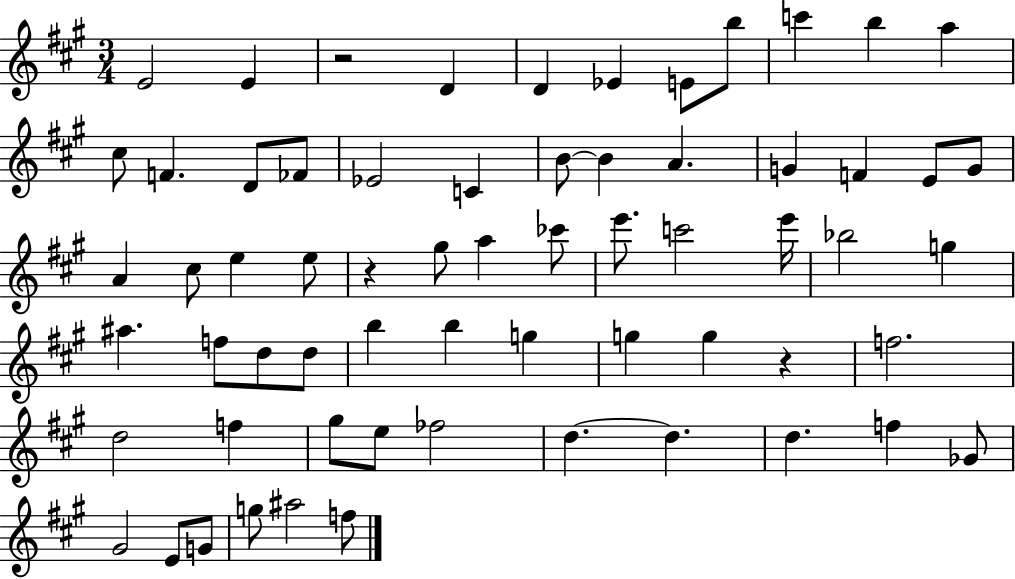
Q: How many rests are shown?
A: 3